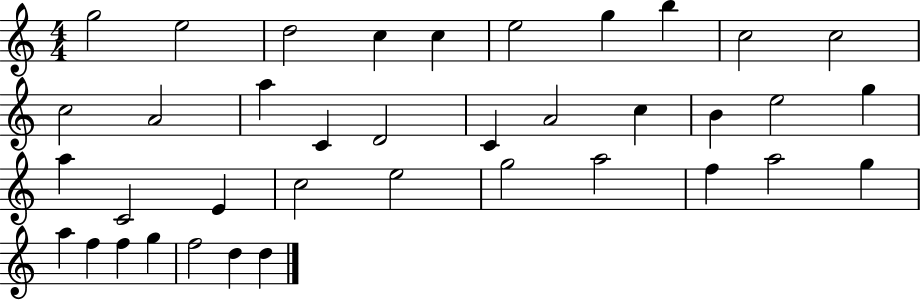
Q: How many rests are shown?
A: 0